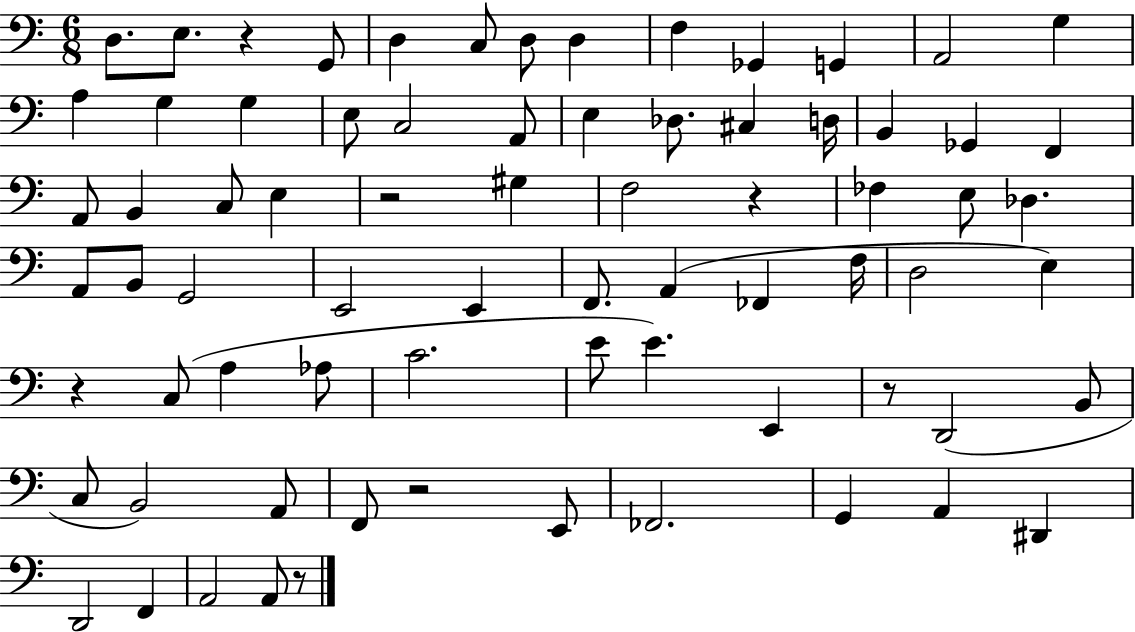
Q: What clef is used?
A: bass